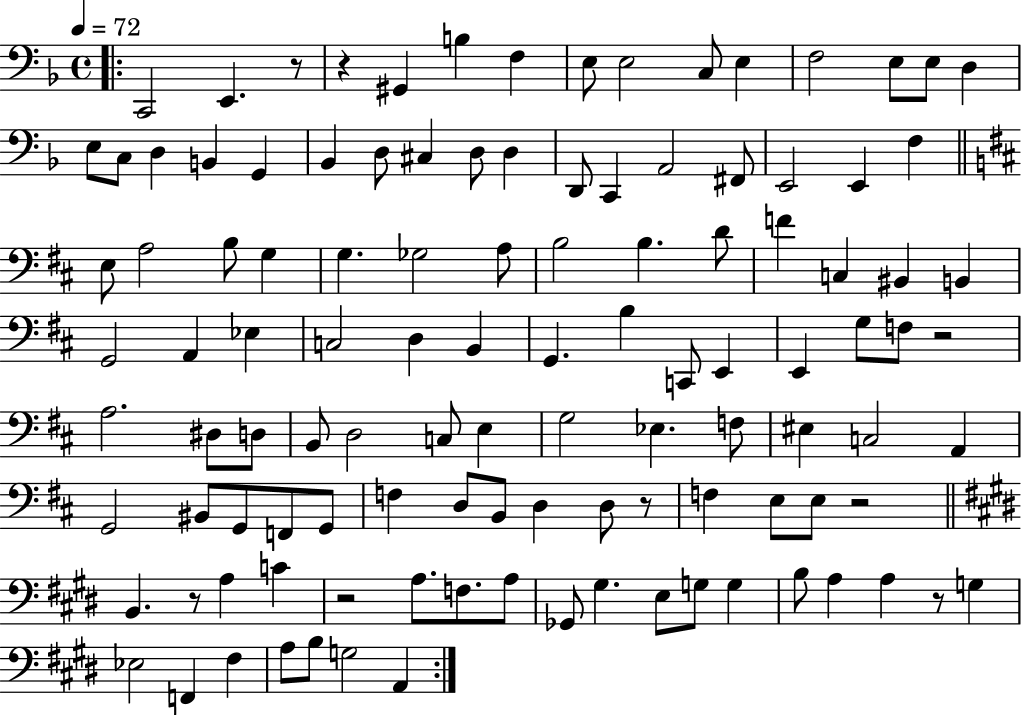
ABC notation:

X:1
T:
M:C
L:1/8
Q:1/4=72
K:F clef=bass
|: C,,4 E,,3 z | z2 ^G,,2 =B,2 F,2 | E, E,4 C, E,2 | F,4 E, E, D,2 |
E, C, D,2 =B,,2 G,,2 | B,,2 D, ^C,2 D, D,2 | D,, C,,2 A,,4 ^F,, | E,,4 E,,2 F,2 ||
K:D clef=bass
E, A,4 B, G,2 | G,3 _G,4 A, | B,4 B,3 D | =F2 =C,2 ^B,,2 =B,,2 |
G,,4 A,,2 _E,2 | =C,4 D,2 B,,2 | G,,3 B,2 =C,, E,,2 | E,,2 G, =F, z4 |
A,6 ^D, =D, | B,, D,4 =C, E,2 | G,4 _E,3 =F, | ^E,2 =C,4 A,,2 |
G,,4 ^B,, G,, =F,, G,, | =F,2 D, B,, D,2 D, z | =F,2 E, E, z4 ||
K:E clef=bass
B,,3 z A,2 =C2 | z4 A,3/2 =F,3/2 A, | _G,, ^G,3 E, =G, =G,2 | B, A,2 A,2 z =G,2 |
_E,4 =F,,2 ^F,2 | A, B, =G,4 A,,2 :|